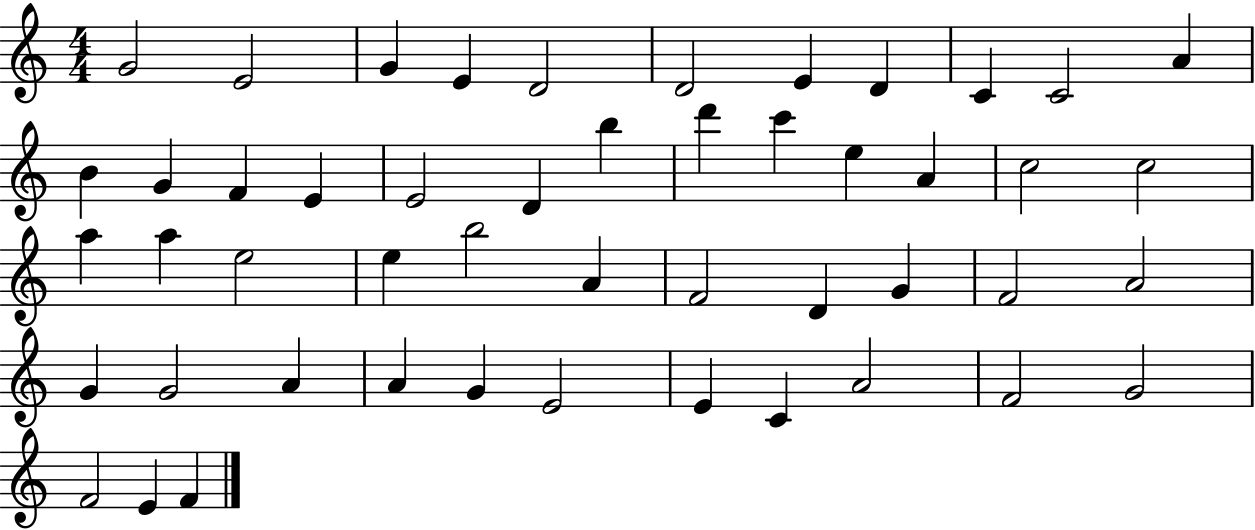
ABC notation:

X:1
T:
M:4/4
L:1/8
K:C
G4 E4 | G2 E2 D4 | D4 E2 D2 | C2 C4 A2 |
B2 G2 F2 E2 | E4 D2 b2 | d'2 c'2 e2 A2 | c4 c4 |
a2 a2 e4 | e2 b4 A2 | F4 D2 G2 | F4 A4 |
G2 G4 A2 | A2 G2 E4 | E2 C2 A4 | F4 G4 |
F4 E2 F2 |]